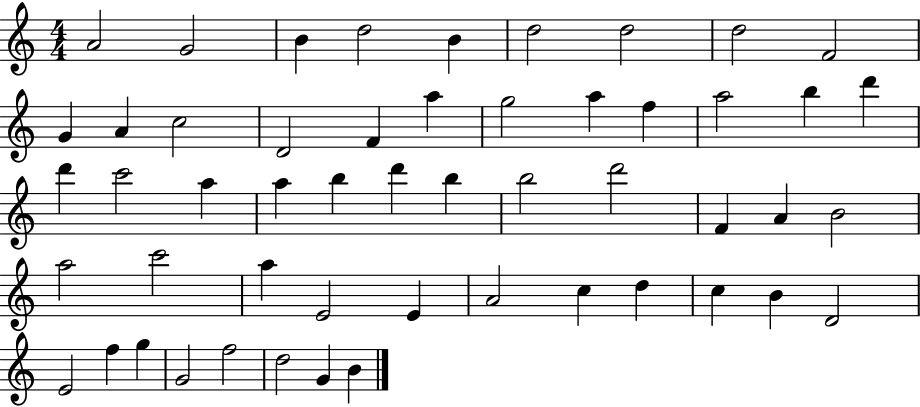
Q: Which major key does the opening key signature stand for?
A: C major